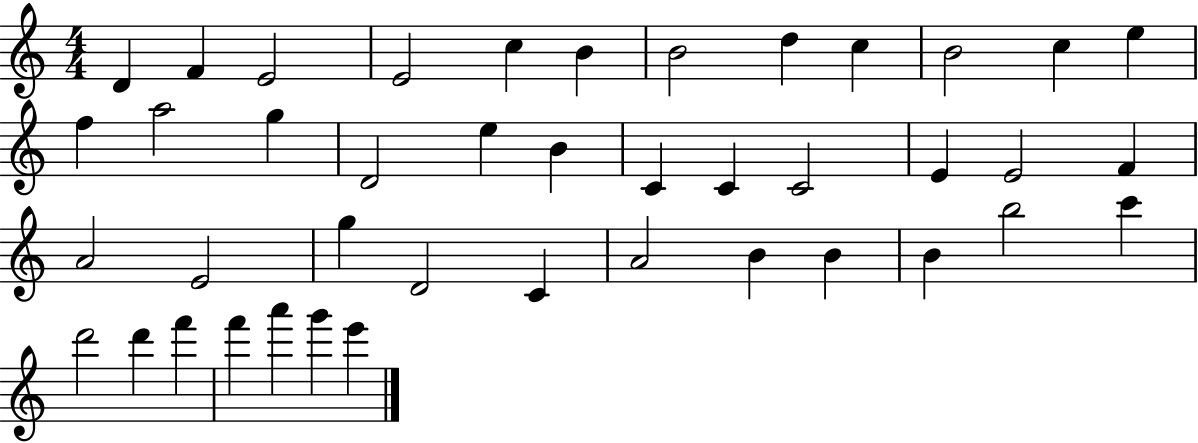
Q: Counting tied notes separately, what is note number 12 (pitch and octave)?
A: E5